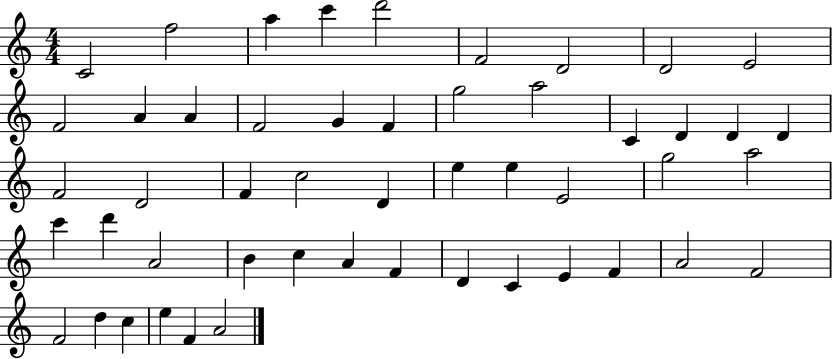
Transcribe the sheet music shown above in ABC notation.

X:1
T:
M:4/4
L:1/8
K:C
C4 f4 | a2 c'2 d'4 | F4 D4 | D4 E4 |
F4 A2 A2 | F4 G2 F2 | g4 a4 | C2 D2 D2 D2 |
F4 D4 | F2 c4 D2 | e2 e2 E4 | g4 a4 |
c'2 d'2 A4 | B2 c2 A2 F2 | D2 C2 E2 F2 | A4 F4 |
F4 d2 c2 | e2 F2 A4 |]